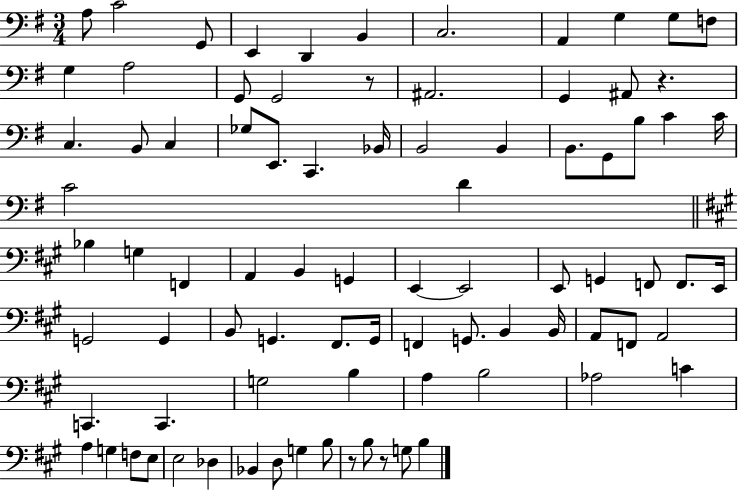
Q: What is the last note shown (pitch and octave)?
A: B3